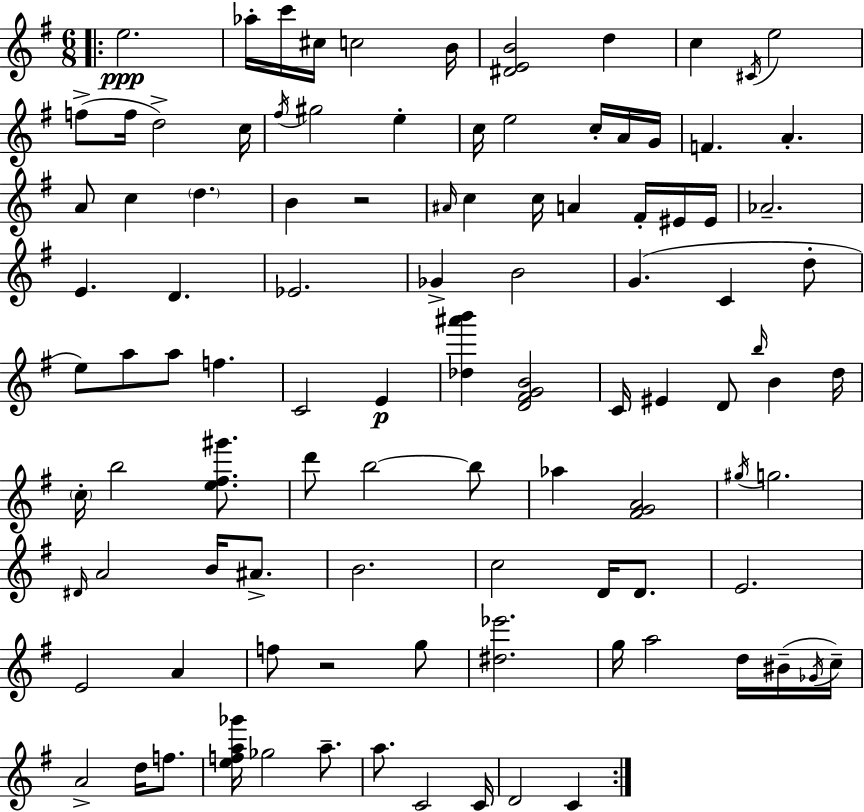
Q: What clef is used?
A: treble